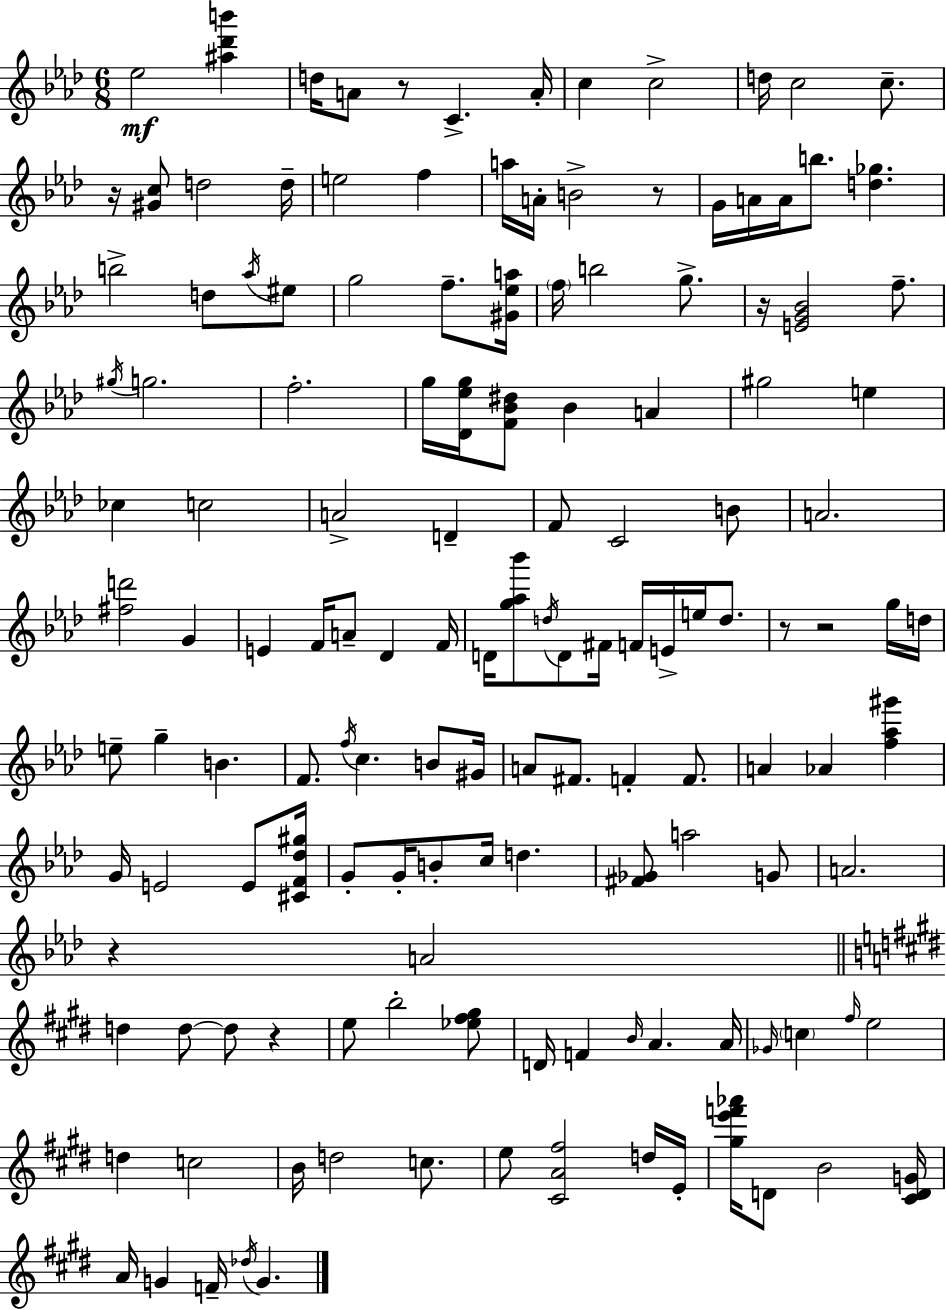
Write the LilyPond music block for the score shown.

{
  \clef treble
  \numericTimeSignature
  \time 6/8
  \key aes \major
  ees''2\mf <ais'' des''' b'''>4 | d''16 a'8 r8 c'4.-> a'16-. | c''4 c''2-> | d''16 c''2 c''8.-- | \break r16 <gis' c''>8 d''2 d''16-- | e''2 f''4 | a''16 a'16-. b'2-> r8 | g'16 a'16 a'16 b''8. <d'' ges''>4. | \break b''2-> d''8 \acciaccatura { aes''16 } eis''8 | g''2 f''8.-- <gis' ees'' a''>16 | \parenthesize f''16 b''2 g''8.-> | r16 <e' g' bes'>2 f''8.-- | \break \acciaccatura { gis''16 } g''2. | f''2.-. | g''16 <des' ees'' g''>16 <f' bes' dis''>8 bes'4 a'4 | gis''2 e''4 | \break ces''4 c''2 | a'2-> d'4-- | f'8 c'2 b'8 | a'2. | \break <fis'' d'''>2 g'4 | e'4 f'16 a'8-- des'4 f'16 | d'16 <g'' aes'' bes'''>8 \acciaccatura { d''16 } d'8 fis'16 f'16 e'16-> e''16 d''8. | r8 r2 g''16 d''16 | \break e''8-- g''4-- b'4. | f'8. \acciaccatura { f''16 } c''4. b'8 gis'16 | a'8 fis'8. f'4-. f'8. | a'4 aes'4 <f'' aes'' gis'''>4 | \break g'16 e'2 e'8 <cis' f' des'' gis''>16 | g'8-. g'16-. b'8-. c''16 d''4. | <fis' ges'>8 a''2 g'8 | a'2. | \break r4 a'2 | \bar "||" \break \key e \major d''4 d''8~ d''8 r4 | e''8 b''2-. <ees'' fis'' gis''>8 | d'16 f'4 \grace { b'16 } a'4. a'16 | \grace { ges'16 } \parenthesize c''4 \grace { fis''16 } e''2 | \break d''4 c''2 | b'16 d''2 c''8. | e''8 <cis' a' fis''>2 d''16 e'16-. | <gis'' e''' f''' aes'''>16 d'8 b'2 <cis' d' g'>16 | \break a'16 g'4 f'16-- \acciaccatura { des''16 } g'4. | \bar "|."
}